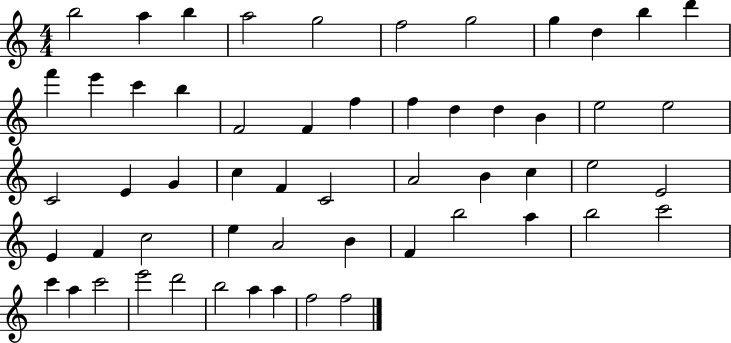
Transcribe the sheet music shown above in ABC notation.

X:1
T:
M:4/4
L:1/8
K:C
b4 a2 b2 | a4 g4 | f4 g4 | g2 d2 b2 d'2 |
f'2 e'2 c'2 b2 | F4 F2 f2 | f2 d2 d2 B2 | e4 e4 |
C4 E2 G2 | c2 F2 C4 | A4 B2 c2 | e4 E4 |
E2 F2 c4 | e2 A4 B2 | F2 b4 a2 | b4 c'4 |
c'2 a2 c'4 | e'4 d'4 | b4 a2 a2 | f4 f4 |]